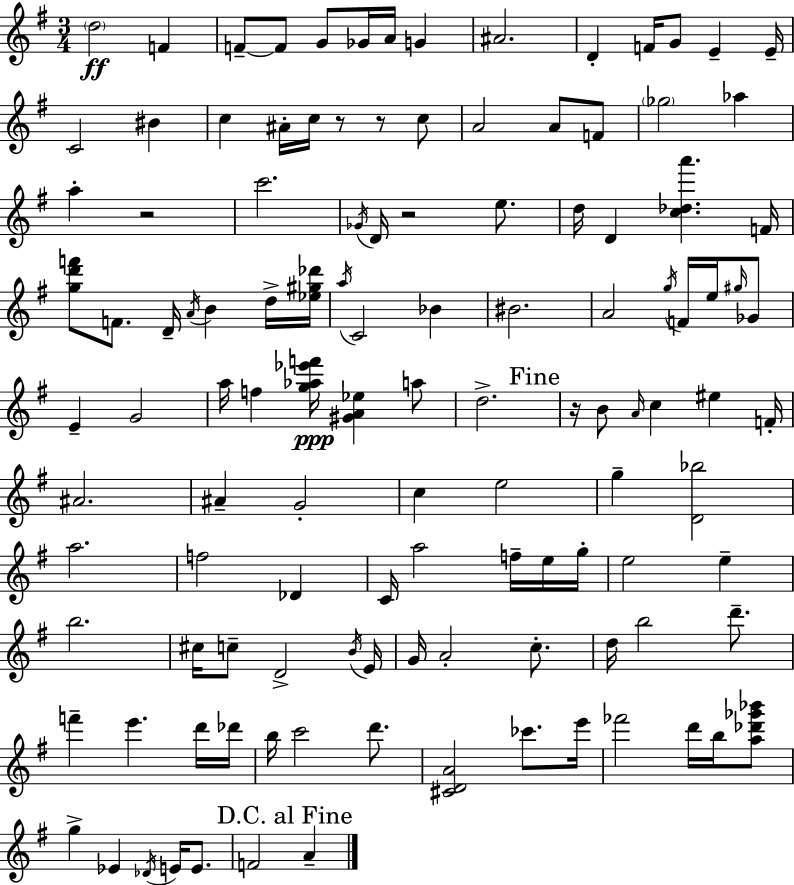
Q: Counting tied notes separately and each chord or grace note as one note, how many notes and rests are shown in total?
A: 119